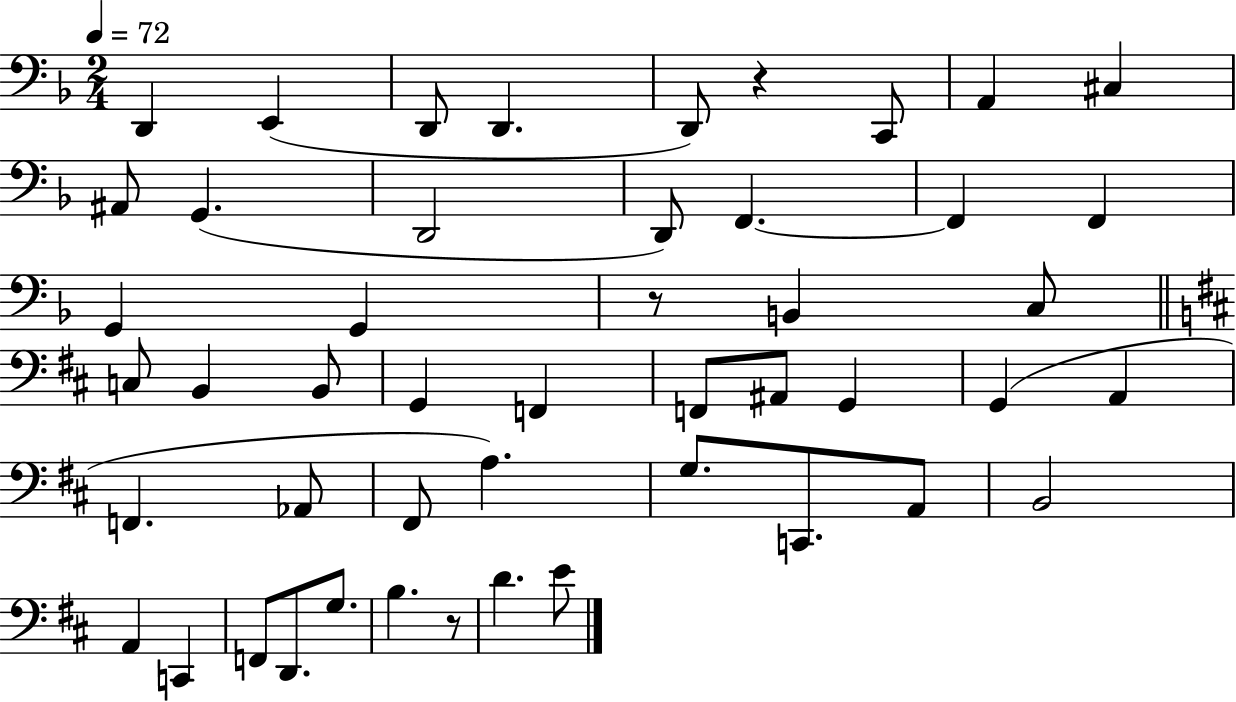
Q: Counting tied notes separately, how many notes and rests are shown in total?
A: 48